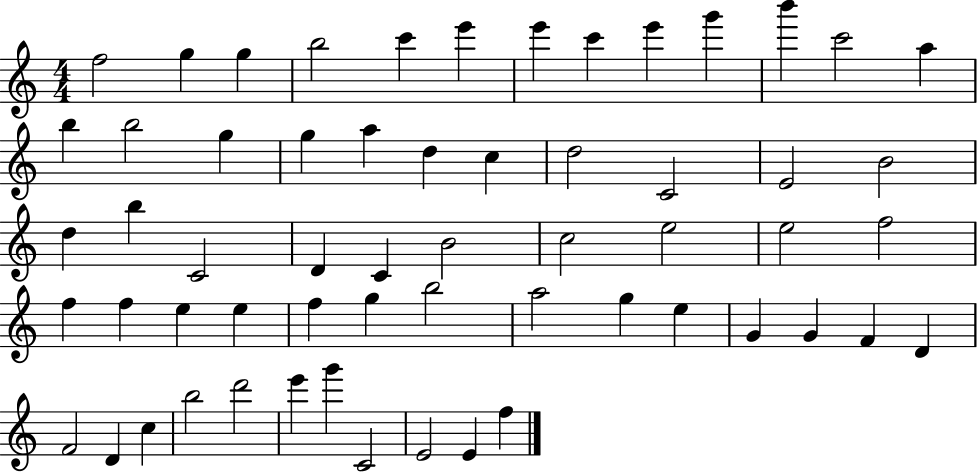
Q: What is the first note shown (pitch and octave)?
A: F5